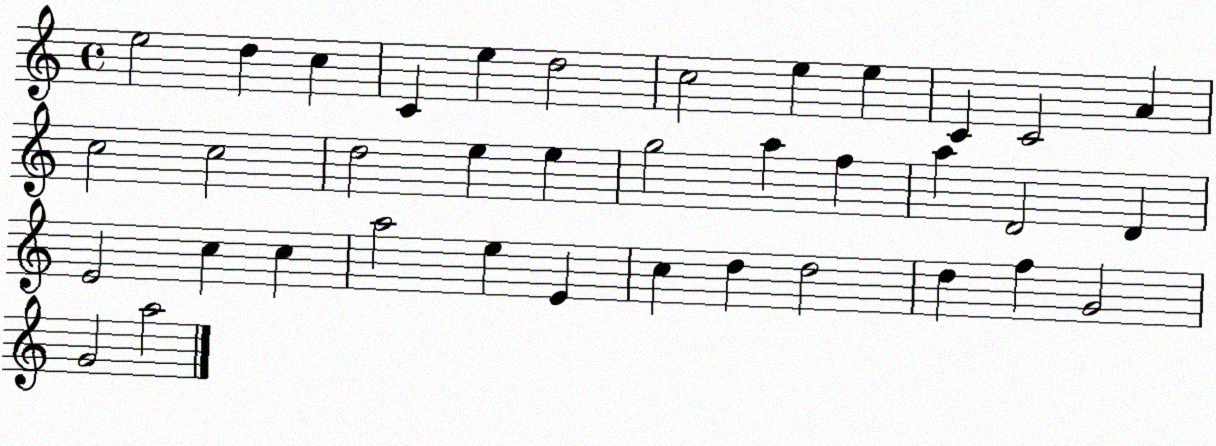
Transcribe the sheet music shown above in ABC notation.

X:1
T:
M:C
L:1/8
K:C
e4 d2 c2 | C2 e2 d4 | c4 e2 e2 | C2 C4 A2 |
c4 c4 | d4 e2 e2 | g4 a2 f2 | a2 D4 D2 |
E4 c2 c2 | a4 e2 E2 | c2 d2 d4 | d2 f2 G4 |
G4 a4 |]